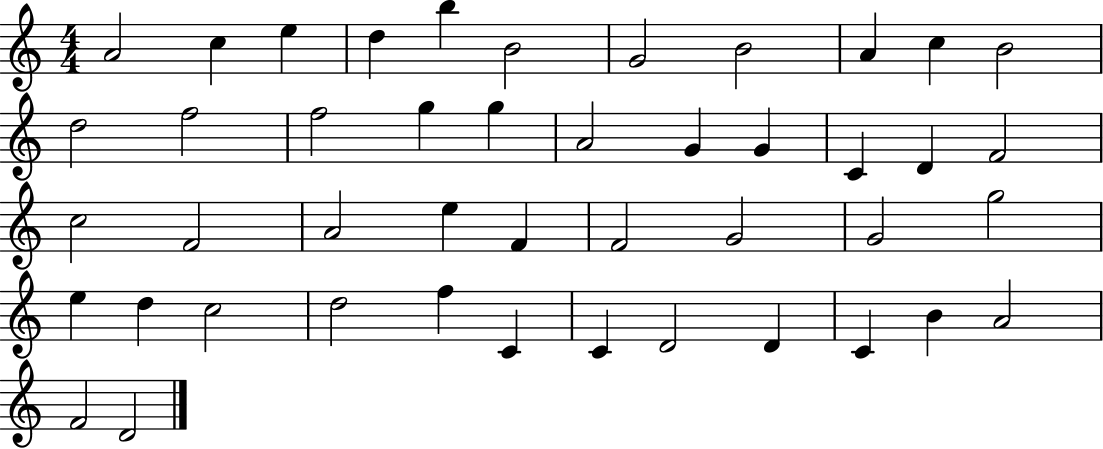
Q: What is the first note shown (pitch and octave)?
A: A4